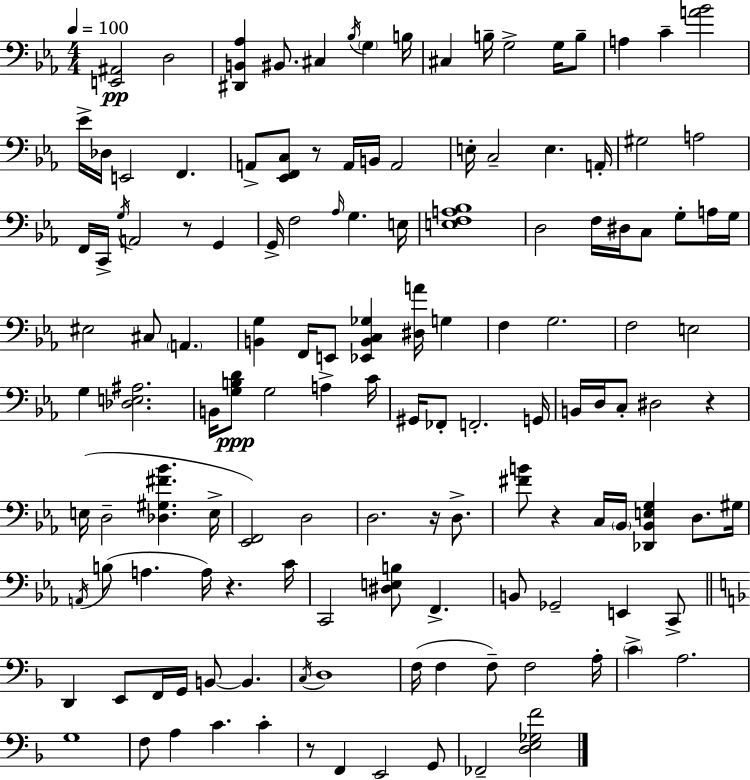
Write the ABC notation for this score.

X:1
T:
M:4/4
L:1/8
Q:1/4=100
K:Cm clef=bass
!pp![=E,,^A,,]4 D,4 | [^D,,=B,,A,]2 ^B,,3/2 ^C,2 {/_B,/2} G,2 =B,/2 | ^C,2 !tenuto!=B,/2 !accent!G,4 G,/2 !tenuto!=B, | =A,2 !tenuto!C2 [=AB]4 |
!accent!E/2 _D,/2 =E,,4 F,,3 | !accent!=A,, [E,,F,,C,] z =A,,/2 =B,,/2 =A,,4 | .=E,/2 !tenuto!C,4 =E,3 .=A,,/2 | ^G,4 =A,4 |
F,,/2 !accent!C,,/2 {/G,/2} =A,,4 z G,,2 | !accent!G,,/2 F,4 {A,/2} G,3 =E,/2 | [=E,F,=A,B,]8 | D,4 F,/2 ^D,/2 C, .G, =A,/2 G,/2 |
^E,4 ^C, =A,,3 | [=B,,G,]2 F,,/2 =E,, [_E,,=B,,C,_G,]2 [^D,=A]/2 =G,2 | F,2 G,6 | F,4 =E,4 |
G,2 [_D,=E,^A,]6 | =B,,/2 !ppp![G,=B,D] G,4 !accent!=A,2 C/2 | ^G,,/2 ._F,, .=F,,6 =G,,/2 | =B,,/2 D,/2 .C, ^D,4 z2 |
(=E,/2 !tenuto!D,4 [_D,^G,^FB]3 !accent!=E,/2 | [E,,F,,]4) D,4 | D,6 z/2 !accent!D,3/2 | [^F=B] z2 C,/2 _B,,/2 [_D,,_B,,=E,G,]2 =D,3/2 ^G,/2 |
{/=A,,/2} (=B, =A,3 =A,/2) z3 C/2 | C,,4 [^D,=E,=B,] !accent!F,,3 | =B,, !tenuto!_G,,4 =E,,2 !accent!C,, ||
K:F clef=bass
D,,2 E,, F,,/2 G,,/2 =B,,- =B,,3 | {/C,/2} D,8 | (F,/2 F,2 !tenuto!F,) F,4 .A,/2 | !accent!C2 A,6 |
G,8 | F, A,2 C3 .C2 | z F,,2 E,,4 G,, | !tenuto!_F,,4 [D,E,_G,=F]4 |]